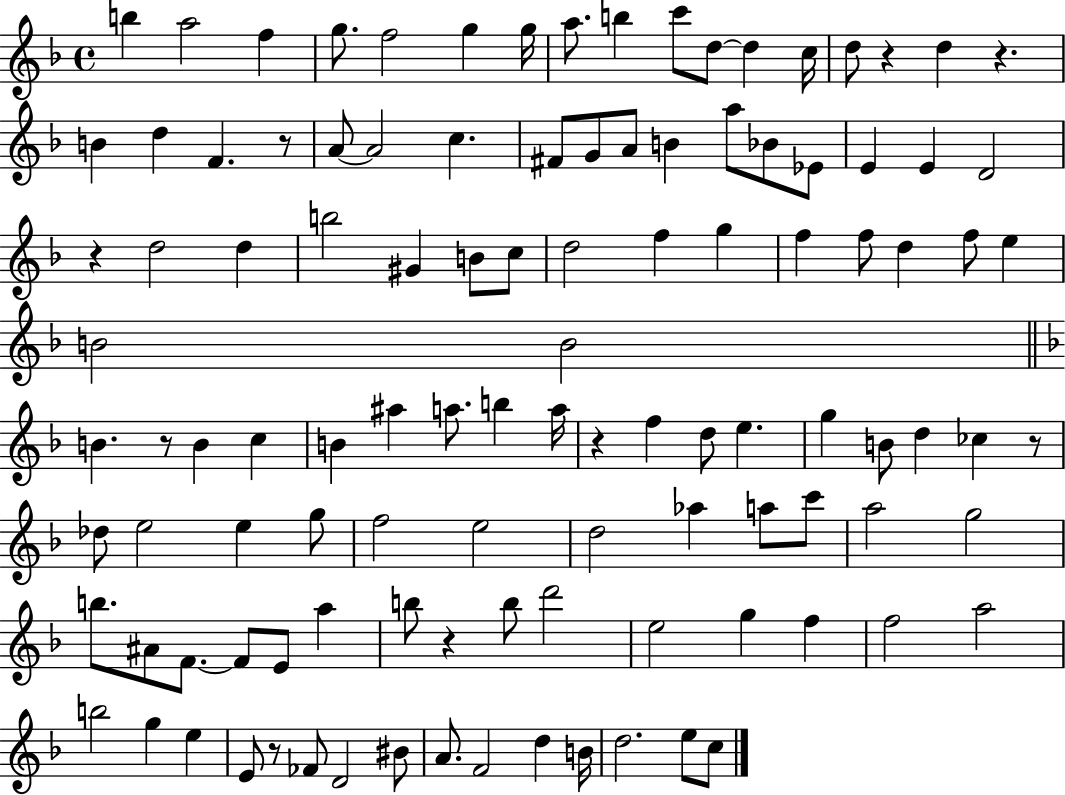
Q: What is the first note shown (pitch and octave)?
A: B5